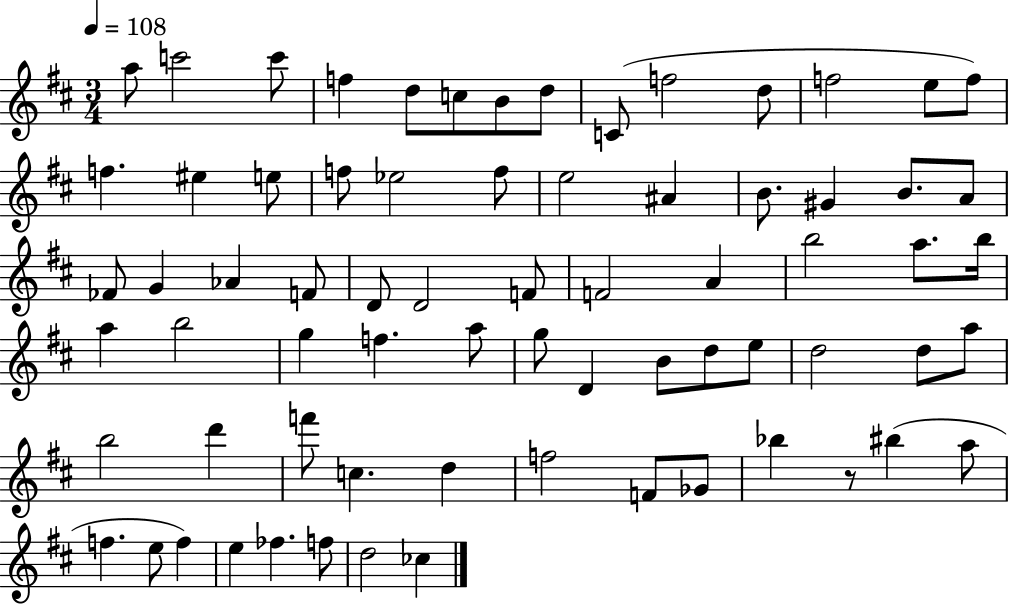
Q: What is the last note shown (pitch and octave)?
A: Cb5